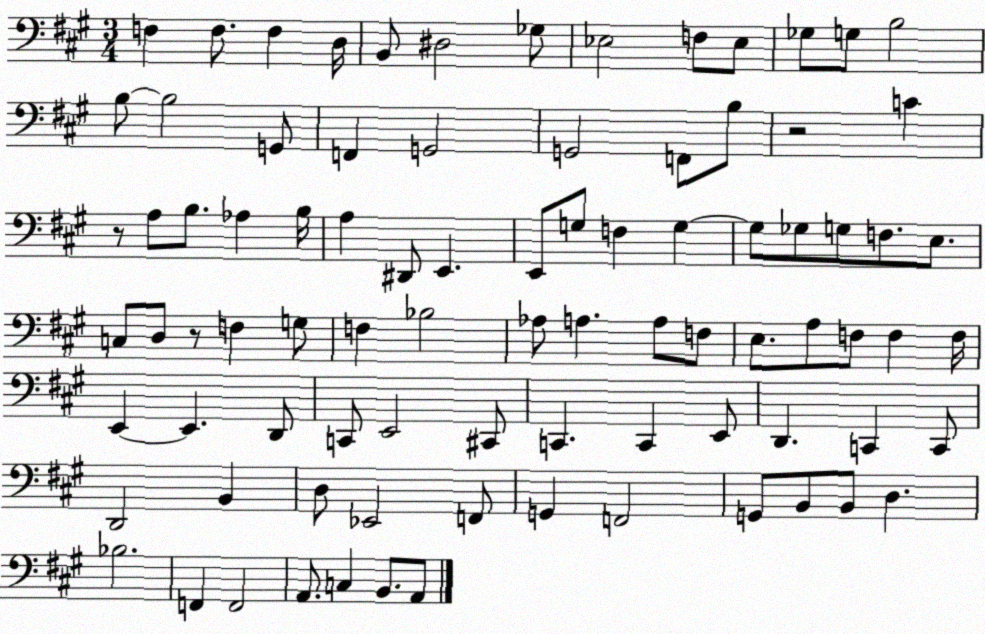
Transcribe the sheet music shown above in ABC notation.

X:1
T:
M:3/4
L:1/8
K:A clef=bass
=F,2 =F,3/2 =F,2 D,/2 | B,, ^D,4 _G, | _E,4 =F, _E, | _G, =G, B,4 |
B,- B,4 =G,, | =F,,2 =G,,4 | =G,,4 =F,, B, | z4 =C2 |
z A, B,3/2 _A,2 B,/2 | A,2 ^D,, E,,3 | E,, =G, =F,2 =G,2- | =G, _G, =G, =F,3/2 E,3/2 |
=C, D, z =F,2 =G, | =F,2 _B,4 | _A, =A,3 =A, =F, | E,3/2 A, =F, =F,2 =F,/2 |
E,,2- E,,3 D,, | =C,, E,,4 ^C,, | =C,,3 =C,,2 E,, | D,,3 =C,,2 =C,, |
D,,4 B,,2 | D, _E,,4 =F,, | =G,,2 =F,,4 | =G,, B,, B,, D,3 |
_B,6 | =F,,2 =F,,4 | A,,3/2 =C,2 B,,3/2 A,, |]